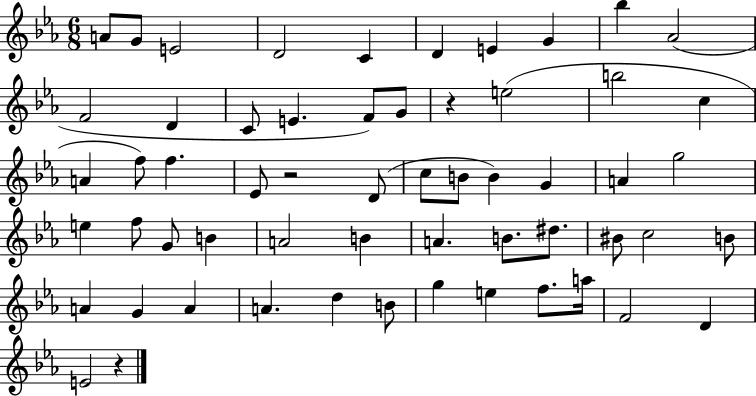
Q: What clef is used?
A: treble